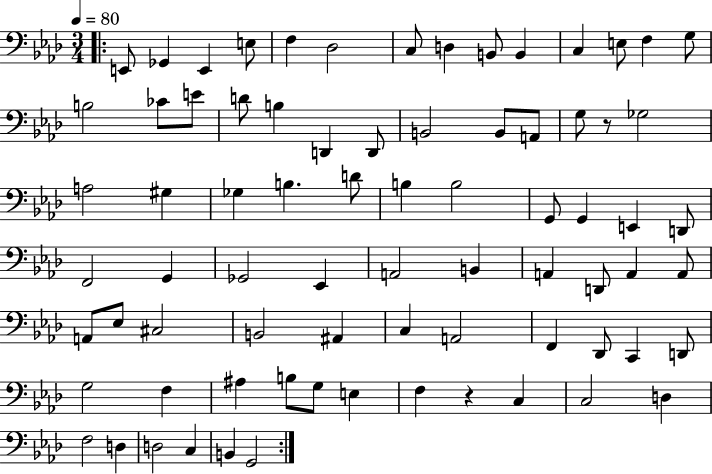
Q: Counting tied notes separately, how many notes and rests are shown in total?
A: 76